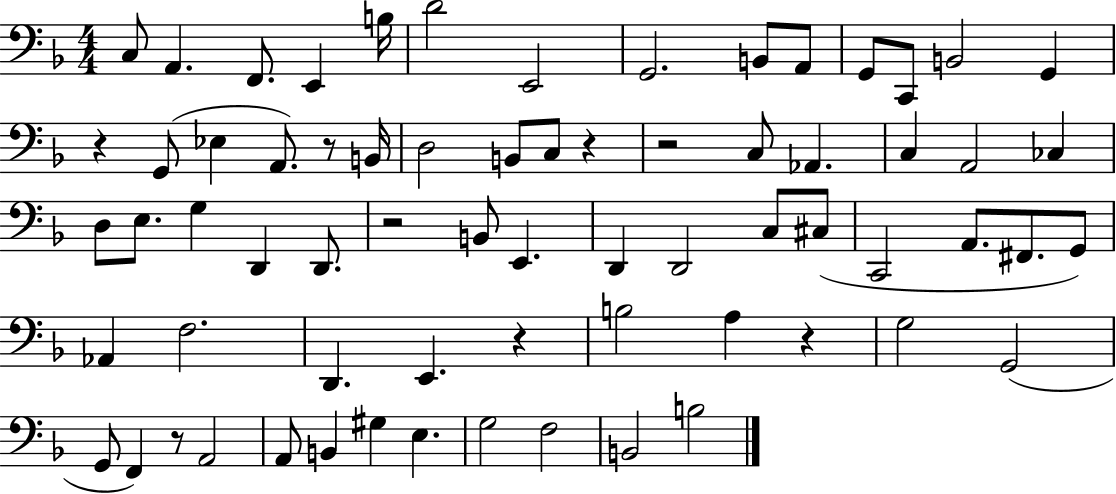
{
  \clef bass
  \numericTimeSignature
  \time 4/4
  \key f \major
  c8 a,4. f,8. e,4 b16 | d'2 e,2 | g,2. b,8 a,8 | g,8 c,8 b,2 g,4 | \break r4 g,8( ees4 a,8.) r8 b,16 | d2 b,8 c8 r4 | r2 c8 aes,4. | c4 a,2 ces4 | \break d8 e8. g4 d,4 d,8. | r2 b,8 e,4. | d,4 d,2 c8 cis8( | c,2 a,8. fis,8. g,8) | \break aes,4 f2. | d,4. e,4. r4 | b2 a4 r4 | g2 g,2( | \break g,8 f,4) r8 a,2 | a,8 b,4 gis4 e4. | g2 f2 | b,2 b2 | \break \bar "|."
}